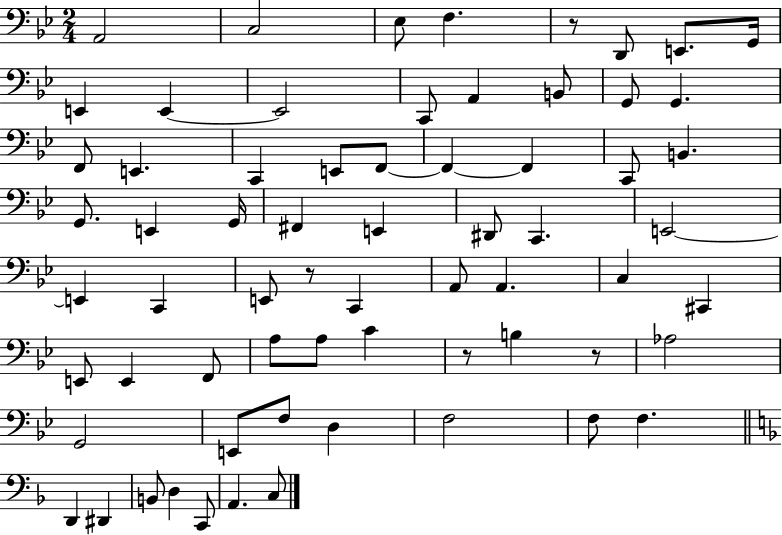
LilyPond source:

{
  \clef bass
  \numericTimeSignature
  \time 2/4
  \key bes \major
  a,2 | c2 | ees8 f4. | r8 d,8 e,8. g,16 | \break e,4 e,4~ | e,2 | c,8 a,4 b,8 | g,8 g,4. | \break f,8 e,4. | c,4 e,8 f,8~ | f,4~ f,4 | c,8 b,4. | \break g,8. e,4 g,16 | fis,4 e,4 | dis,8 c,4. | e,2~ | \break e,4 c,4 | e,8 r8 c,4 | a,8 a,4. | c4 cis,4 | \break e,8 e,4 f,8 | a8 a8 c'4 | r8 b4 r8 | aes2 | \break g,2 | e,8 f8 d4 | f2 | f8 f4. | \break \bar "||" \break \key f \major d,4 dis,4 | b,8 d4 c,8 | a,4. c8 | \bar "|."
}